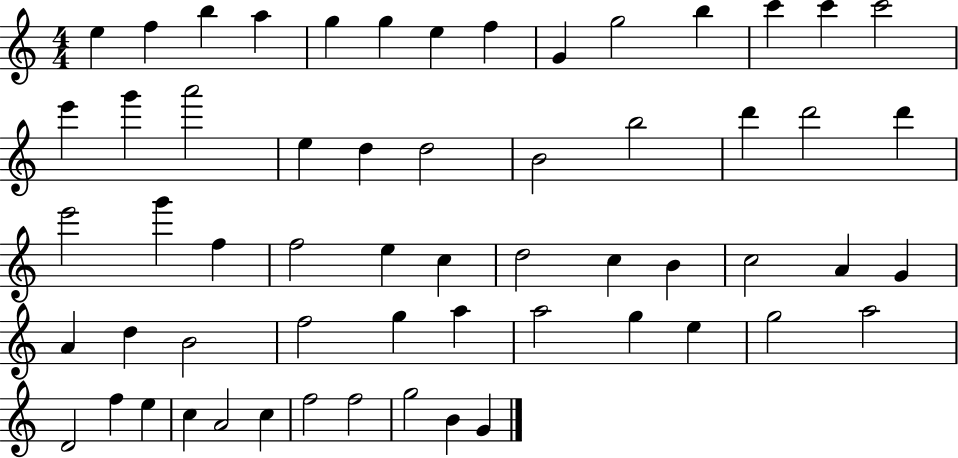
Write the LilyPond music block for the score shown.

{
  \clef treble
  \numericTimeSignature
  \time 4/4
  \key c \major
  e''4 f''4 b''4 a''4 | g''4 g''4 e''4 f''4 | g'4 g''2 b''4 | c'''4 c'''4 c'''2 | \break e'''4 g'''4 a'''2 | e''4 d''4 d''2 | b'2 b''2 | d'''4 d'''2 d'''4 | \break e'''2 g'''4 f''4 | f''2 e''4 c''4 | d''2 c''4 b'4 | c''2 a'4 g'4 | \break a'4 d''4 b'2 | f''2 g''4 a''4 | a''2 g''4 e''4 | g''2 a''2 | \break d'2 f''4 e''4 | c''4 a'2 c''4 | f''2 f''2 | g''2 b'4 g'4 | \break \bar "|."
}